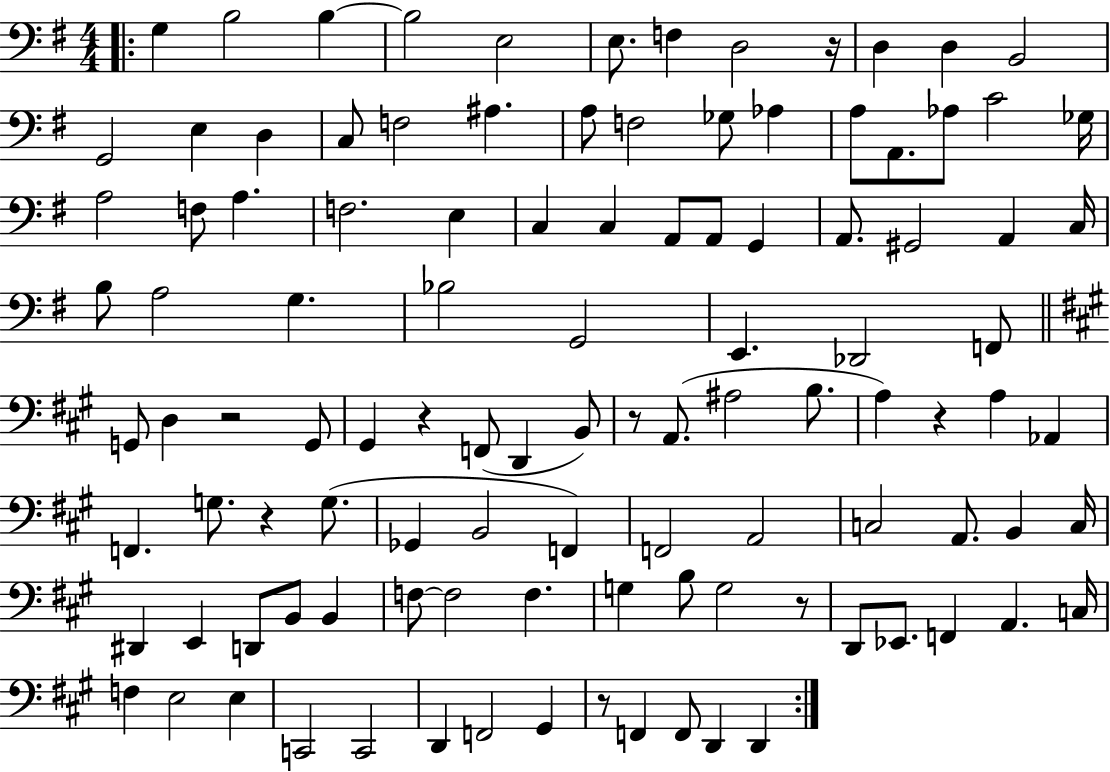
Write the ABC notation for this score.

X:1
T:
M:4/4
L:1/8
K:G clef=bass
|: G,2 B,4 B,2- | B,4 E,4 | E,3/2 =F,2 D,4 z/2 | D,2 D,2 B,,4 |
G,,4 E,2 D,2 | C, =F,4 ^A,3 | A, =F,4 _G, _A,2 | A, A,,3/2 _A, C4 _G,/2 |
A,4 =F, A,3 | =F,6 E,2 | C,2 C,2 A,, A,, G,,2 | A,,3/2 ^G,,4 A,,2 C,/2 |
B, A,4 G,3 | _B,4 G,,4 | E,,3 _D,,4 =F,, ||
K:A clef=bass
=G,, D,2 z4 =G,, | G,,2 z2 (=F,, D,,2 B,,) | z (A,,3/2 ^A,4 B,3/2 | A,2) z2 A,2 _A,,2 |
=F,,3 =G,3/2 z2 (=G,3/2 | _G,,2 B,,4 =F,,2) | =F,,4 A,,4 | =C,4 A,,3/2 B,,2 =C,/2 |
^D,,2 E,,2 =D,, B,, B,,2 | =F,- =F,4 =F,3 | =G,2 B, =G,4 z | D,, _E,,3/2 =F,,2 A,,3 =C,/2 |
=F,2 E,4 E,2 | =C,,4 =C,,4 | D,,2 =F,,4 G,,2 | z =F,,2 =F,, D,,2 D,,2 :|